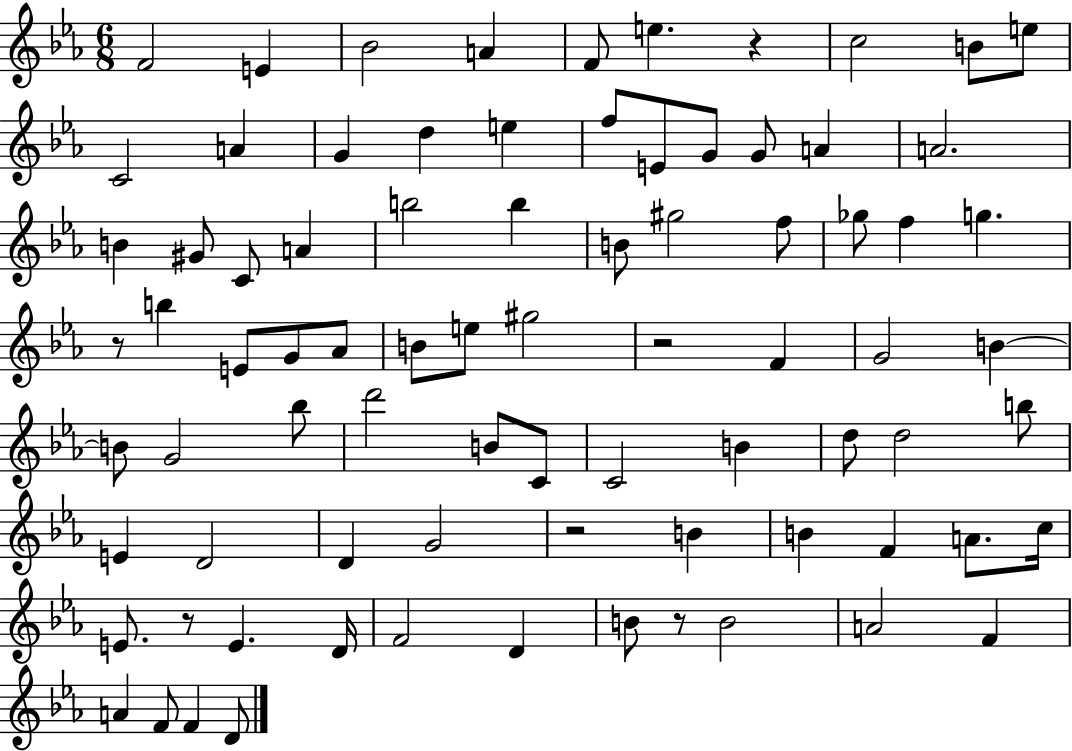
{
  \clef treble
  \numericTimeSignature
  \time 6/8
  \key ees \major
  f'2 e'4 | bes'2 a'4 | f'8 e''4. r4 | c''2 b'8 e''8 | \break c'2 a'4 | g'4 d''4 e''4 | f''8 e'8 g'8 g'8 a'4 | a'2. | \break b'4 gis'8 c'8 a'4 | b''2 b''4 | b'8 gis''2 f''8 | ges''8 f''4 g''4. | \break r8 b''4 e'8 g'8 aes'8 | b'8 e''8 gis''2 | r2 f'4 | g'2 b'4~ | \break b'8 g'2 bes''8 | d'''2 b'8 c'8 | c'2 b'4 | d''8 d''2 b''8 | \break e'4 d'2 | d'4 g'2 | r2 b'4 | b'4 f'4 a'8. c''16 | \break e'8. r8 e'4. d'16 | f'2 d'4 | b'8 r8 b'2 | a'2 f'4 | \break a'4 f'8 f'4 d'8 | \bar "|."
}